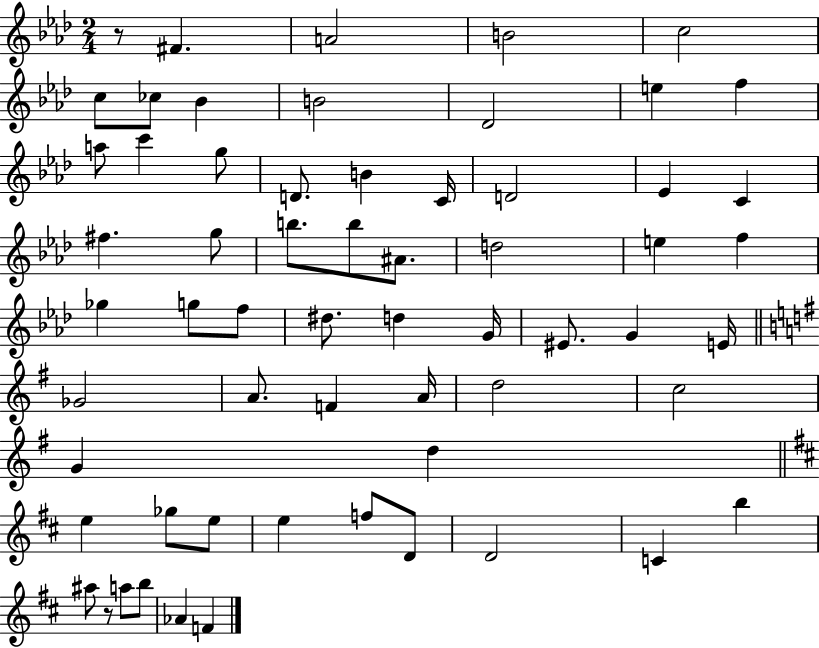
{
  \clef treble
  \numericTimeSignature
  \time 2/4
  \key aes \major
  r8 fis'4. | a'2 | b'2 | c''2 | \break c''8 ces''8 bes'4 | b'2 | des'2 | e''4 f''4 | \break a''8 c'''4 g''8 | d'8. b'4 c'16 | d'2 | ees'4 c'4 | \break fis''4. g''8 | b''8. b''8 ais'8. | d''2 | e''4 f''4 | \break ges''4 g''8 f''8 | dis''8. d''4 g'16 | eis'8. g'4 e'16 | \bar "||" \break \key g \major ges'2 | a'8. f'4 a'16 | d''2 | c''2 | \break g'4 d''4 | \bar "||" \break \key d \major e''4 ges''8 e''8 | e''4 f''8 d'8 | d'2 | c'4 b''4 | \break ais''8 r8 a''8 b''8 | aes'4 f'4 | \bar "|."
}